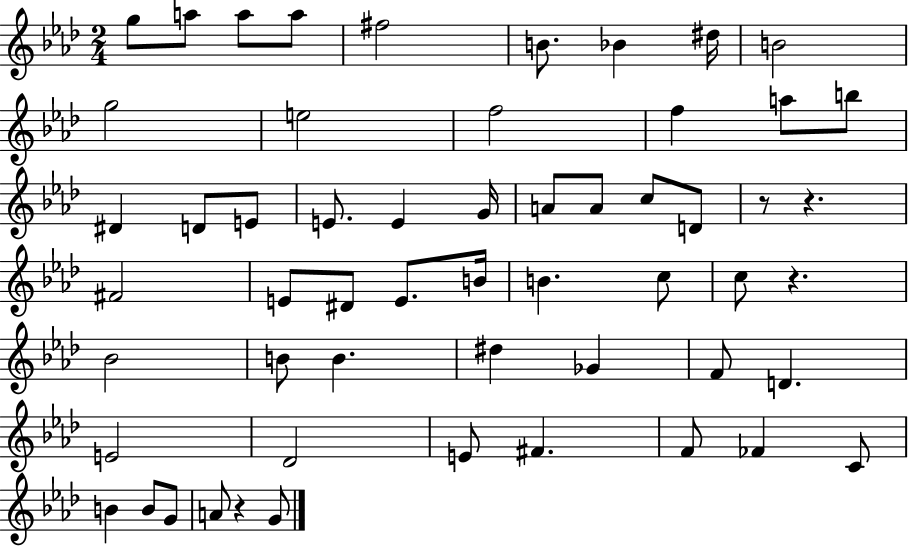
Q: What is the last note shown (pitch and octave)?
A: G4